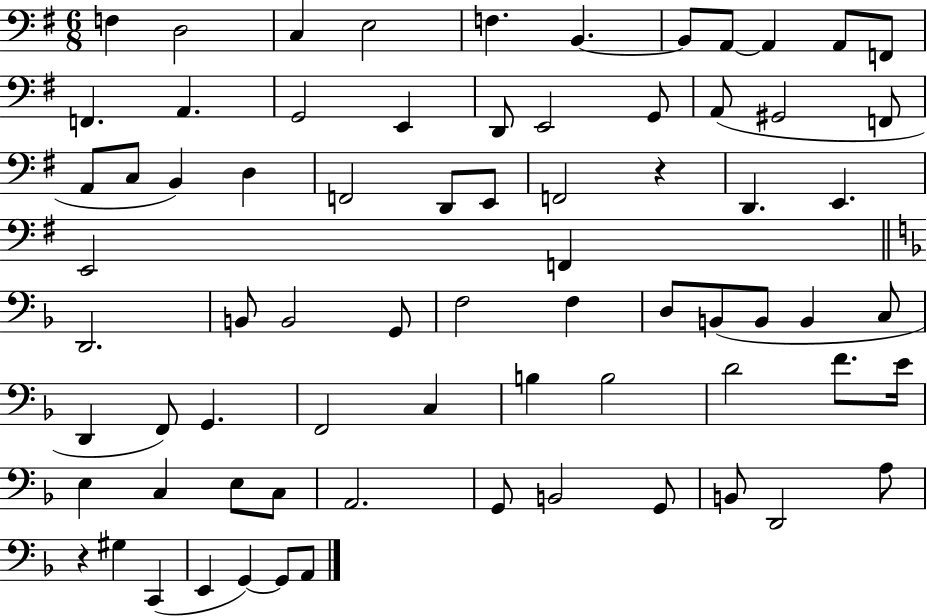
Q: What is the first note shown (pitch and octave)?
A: F3